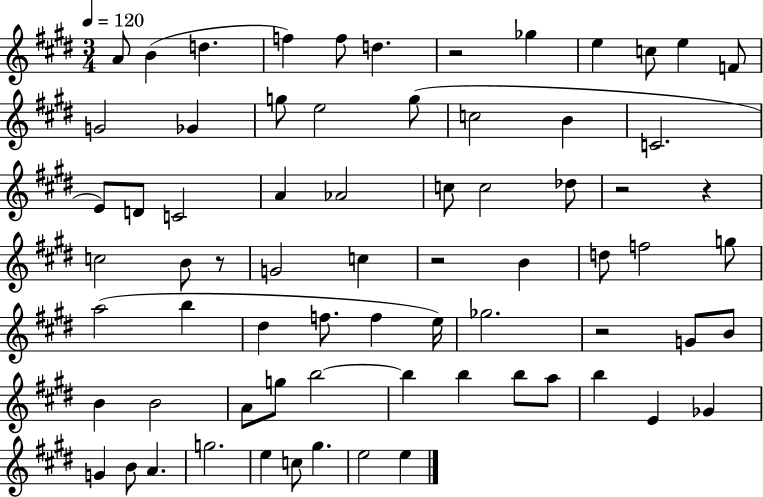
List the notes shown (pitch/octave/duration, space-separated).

A4/e B4/q D5/q. F5/q F5/e D5/q. R/h Gb5/q E5/q C5/e E5/q F4/e G4/h Gb4/q G5/e E5/h G5/e C5/h B4/q C4/h. E4/e D4/e C4/h A4/q Ab4/h C5/e C5/h Db5/e R/h R/q C5/h B4/e R/e G4/h C5/q R/h B4/q D5/e F5/h G5/e A5/h B5/q D#5/q F5/e. F5/q E5/s Gb5/h. R/h G4/e B4/e B4/q B4/h A4/e G5/e B5/h B5/q B5/q B5/e A5/e B5/q E4/q Gb4/q G4/q B4/e A4/q. G5/h. E5/q C5/e G#5/q. E5/h E5/q